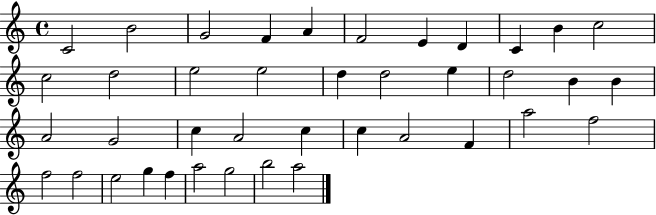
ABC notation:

X:1
T:
M:C
L:1/8
K:C
C4 B4 | G4 F2 A2 | F4 E2 D2 | C2 B2 c4 |
c4 d4 | e4 e4 | d2 d4 e2 | d4 B2 B2 |
A4 G4 | c2 A4 c2 | c2 A4 F2 | a4 f4 |
f4 f4 | e4 g2 f2 | a4 g4 | b4 a4 |]